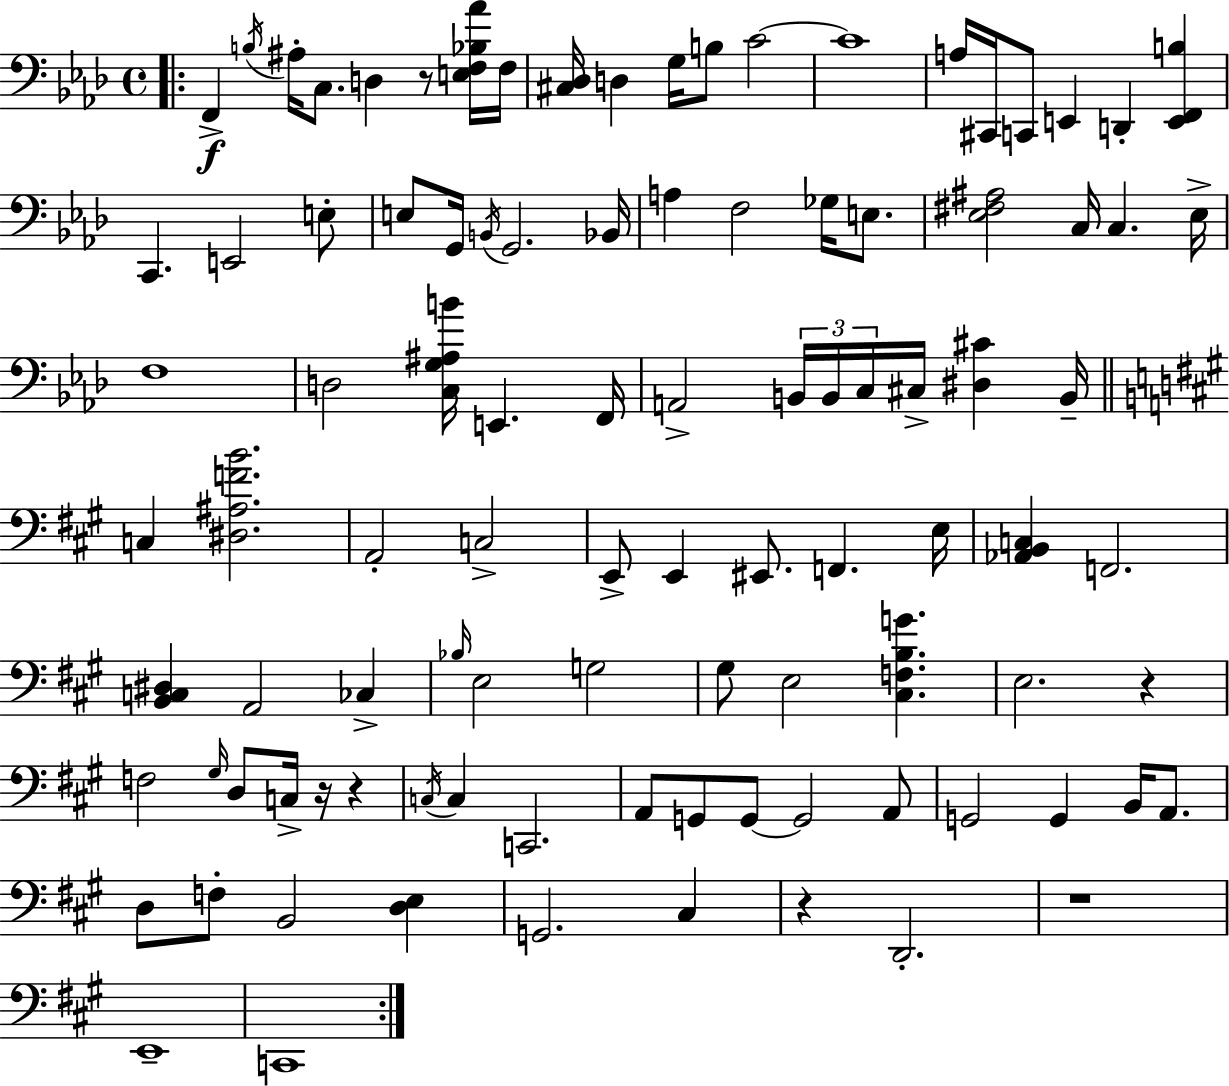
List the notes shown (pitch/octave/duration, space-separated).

F2/q {B3/s} A#3/s C3/e. D3/q R/e [E3,F3,Bb3,Ab4]/s F3/s [C#3,Db3]/s D3/q G3/s B3/e C4/h C4/w A3/s C#2/s C2/e E2/q D2/q [E2,F2,B3]/q C2/q. E2/h E3/e E3/e G2/s {B2/s} G2/h. Bb2/s A3/q F3/h Gb3/s E3/e. [Eb3,F#3,A#3]/h C3/s C3/q. Eb3/s F3/w D3/h [C3,G3,A#3,B4]/s E2/q. F2/s A2/h 3(B2/s B2/s C3/s) C#3/s [D#3,C#4]/q B2/s C3/q [D#3,A#3,F4,B4]/h. A2/h C3/h E2/e E2/q E#2/e. F2/q. E3/s [Ab2,B2,C3]/q F2/h. [B2,C3,D#3]/q A2/h Cb3/q {Bb3/s} E3/h G3/h G#3/e E3/h [C#3,F3,B3,G4]/q. E3/h. R/q F3/h {G#3/s} D3/e C3/s R/s R/q {C3/s} C3/q C2/h. A2/e G2/e G2/e G2/h A2/e G2/h G2/q B2/s A2/e. D3/e F3/e B2/h [D3,E3]/q G2/h. C#3/q R/q D2/h. R/w E2/w C2/w